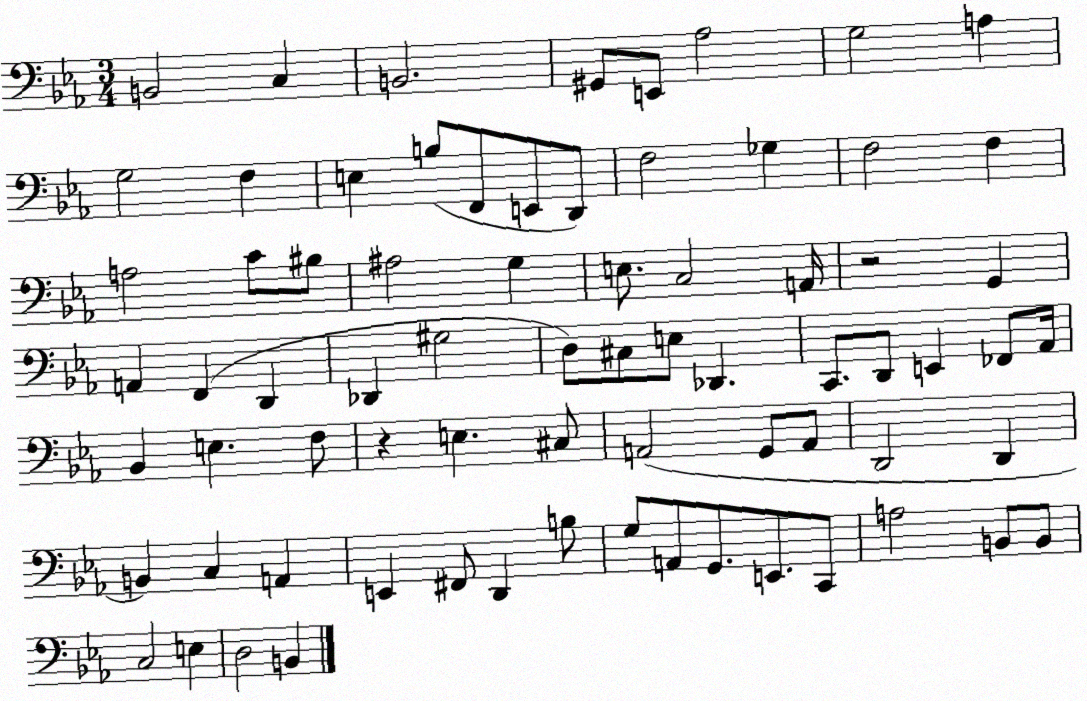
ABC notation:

X:1
T:
M:3/4
L:1/8
K:Eb clef=bass
=B,,4 C,2 | =B,,6 | ^G,, =E,, A,4 | G,4 =A,2 |
G,4 F,2 | =E,2 (=B, F,, =E,, D,,) | F,4 _G,2 | F,4 F,2 |
=A,4 C ^B, | ^A,4 G,2 | =E,3/2 C,4 =A,,/2 | z4 G,,2 |
=A,,2 (F,,2 D,,2 | _D,,2 ^G,4 | D,) ^C, =E, _D,,3 | C,,3/2 D,, =E,,2 _F,, A,,/2 |
B,,2 =E,3 F, | z2 =E,3 ^C, | (=A,,4 G,, =A,, | D,,4 D,,2 |
=B,,2) C,2 =A,,2 | =E,,2 ^F,, D,,2 =B, | G, =A,, G,,3/2 =E,,3/2 C,, | =A,4 =B,, =B,, |
C,4 =E,2 | D,4 =B,,2 |]